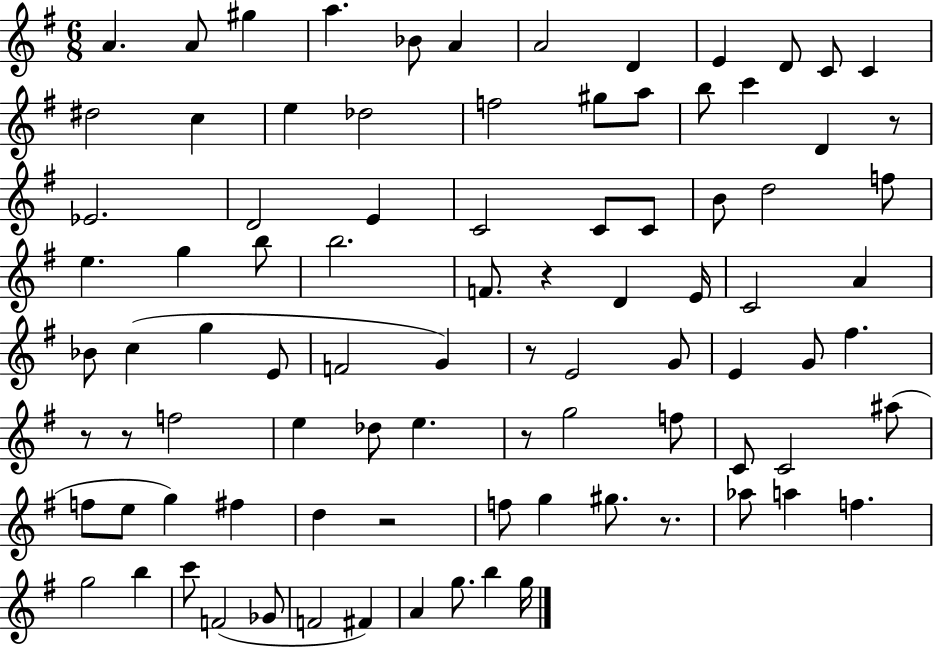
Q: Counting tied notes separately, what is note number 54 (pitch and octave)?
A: Db5